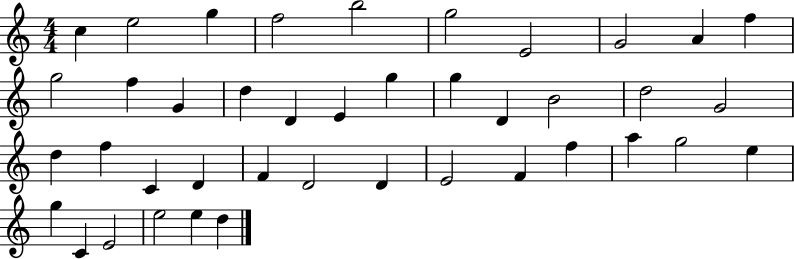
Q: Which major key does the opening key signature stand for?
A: C major